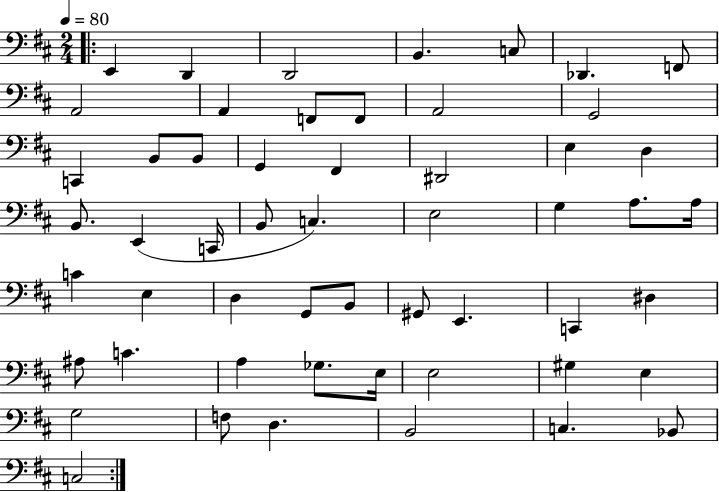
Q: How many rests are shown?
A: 0